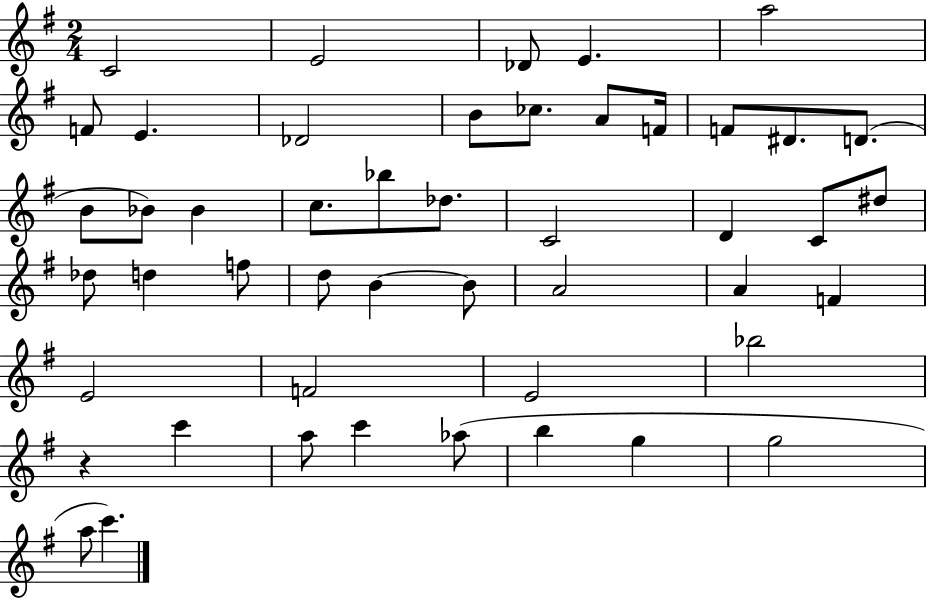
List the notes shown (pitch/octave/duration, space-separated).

C4/h E4/h Db4/e E4/q. A5/h F4/e E4/q. Db4/h B4/e Cb5/e. A4/e F4/s F4/e D#4/e. D4/e. B4/e Bb4/e Bb4/q C5/e. Bb5/e Db5/e. C4/h D4/q C4/e D#5/e Db5/e D5/q F5/e D5/e B4/q B4/e A4/h A4/q F4/q E4/h F4/h E4/h Bb5/h R/q C6/q A5/e C6/q Ab5/e B5/q G5/q G5/h A5/e C6/q.